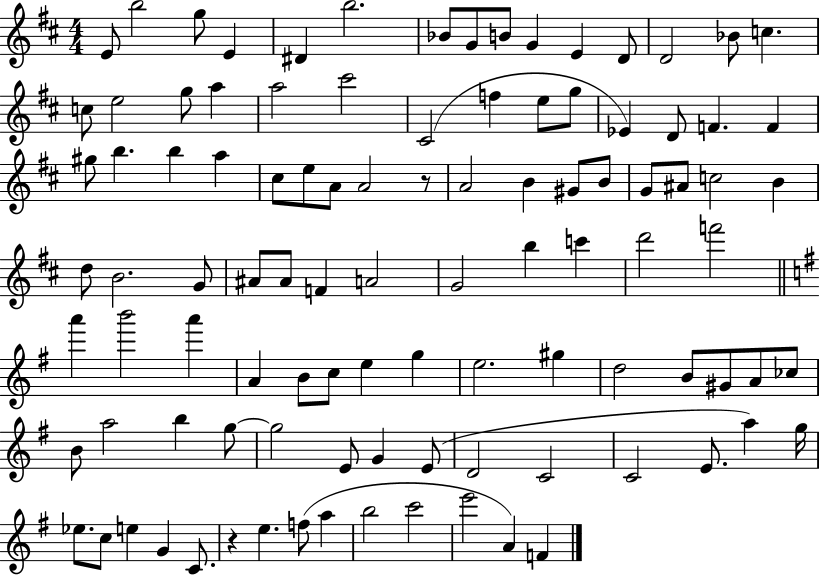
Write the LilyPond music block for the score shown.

{
  \clef treble
  \numericTimeSignature
  \time 4/4
  \key d \major
  e'8 b''2 g''8 e'4 | dis'4 b''2. | bes'8 g'8 b'8 g'4 e'4 d'8 | d'2 bes'8 c''4. | \break c''8 e''2 g''8 a''4 | a''2 cis'''2 | cis'2( f''4 e''8 g''8 | ees'4) d'8 f'4. f'4 | \break gis''8 b''4. b''4 a''4 | cis''8 e''8 a'8 a'2 r8 | a'2 b'4 gis'8 b'8 | g'8 ais'8 c''2 b'4 | \break d''8 b'2. g'8 | ais'8 ais'8 f'4 a'2 | g'2 b''4 c'''4 | d'''2 f'''2 | \break \bar "||" \break \key g \major a'''4 b'''2 a'''4 | a'4 b'8 c''8 e''4 g''4 | e''2. gis''4 | d''2 b'8 gis'8 a'8 ces''8 | \break b'8 a''2 b''4 g''8~ | g''2 e'8 g'4 e'8( | d'2 c'2 | c'2 e'8. a''4) g''16 | \break ees''8. c''8 e''4 g'4 c'8. | r4 e''4. f''8( a''4 | b''2 c'''2 | e'''2 a'4) f'4 | \break \bar "|."
}